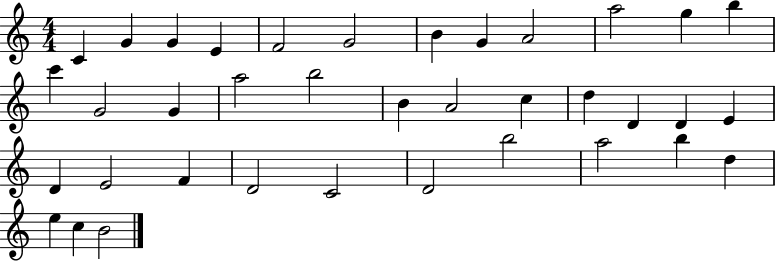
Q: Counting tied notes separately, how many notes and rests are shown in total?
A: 37